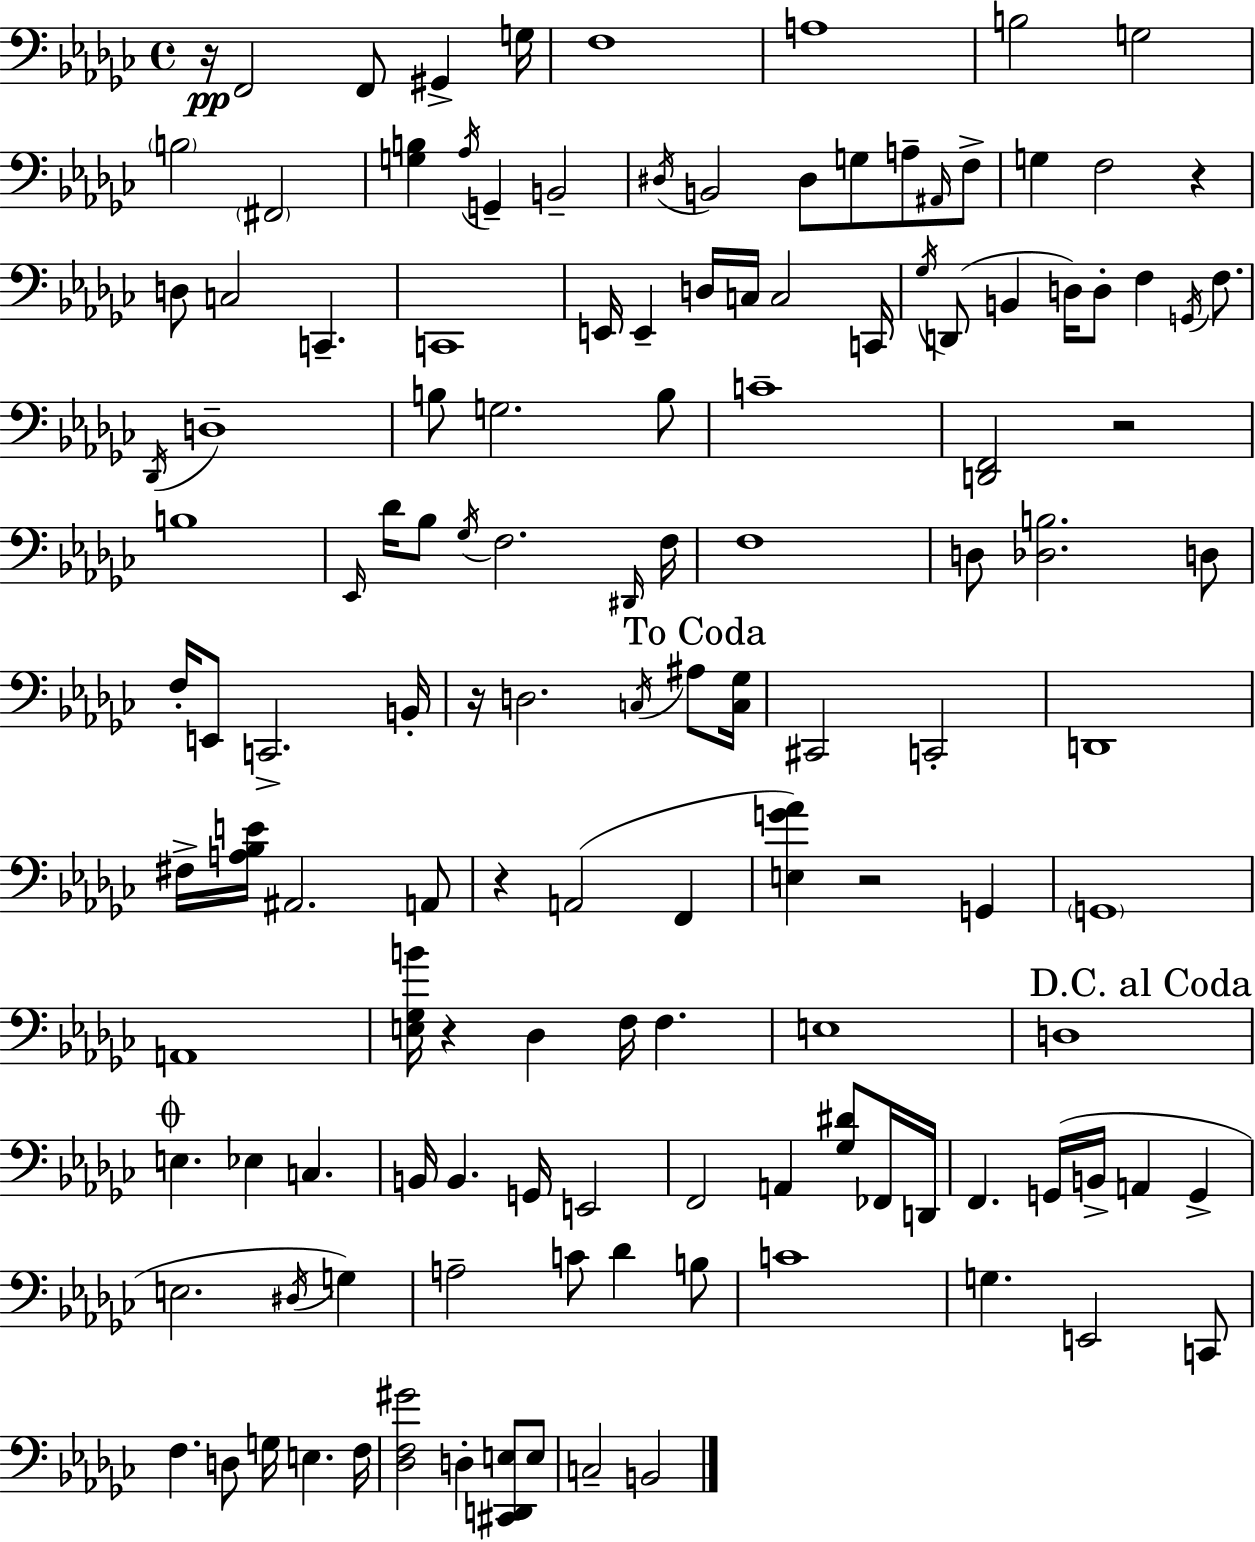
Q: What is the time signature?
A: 4/4